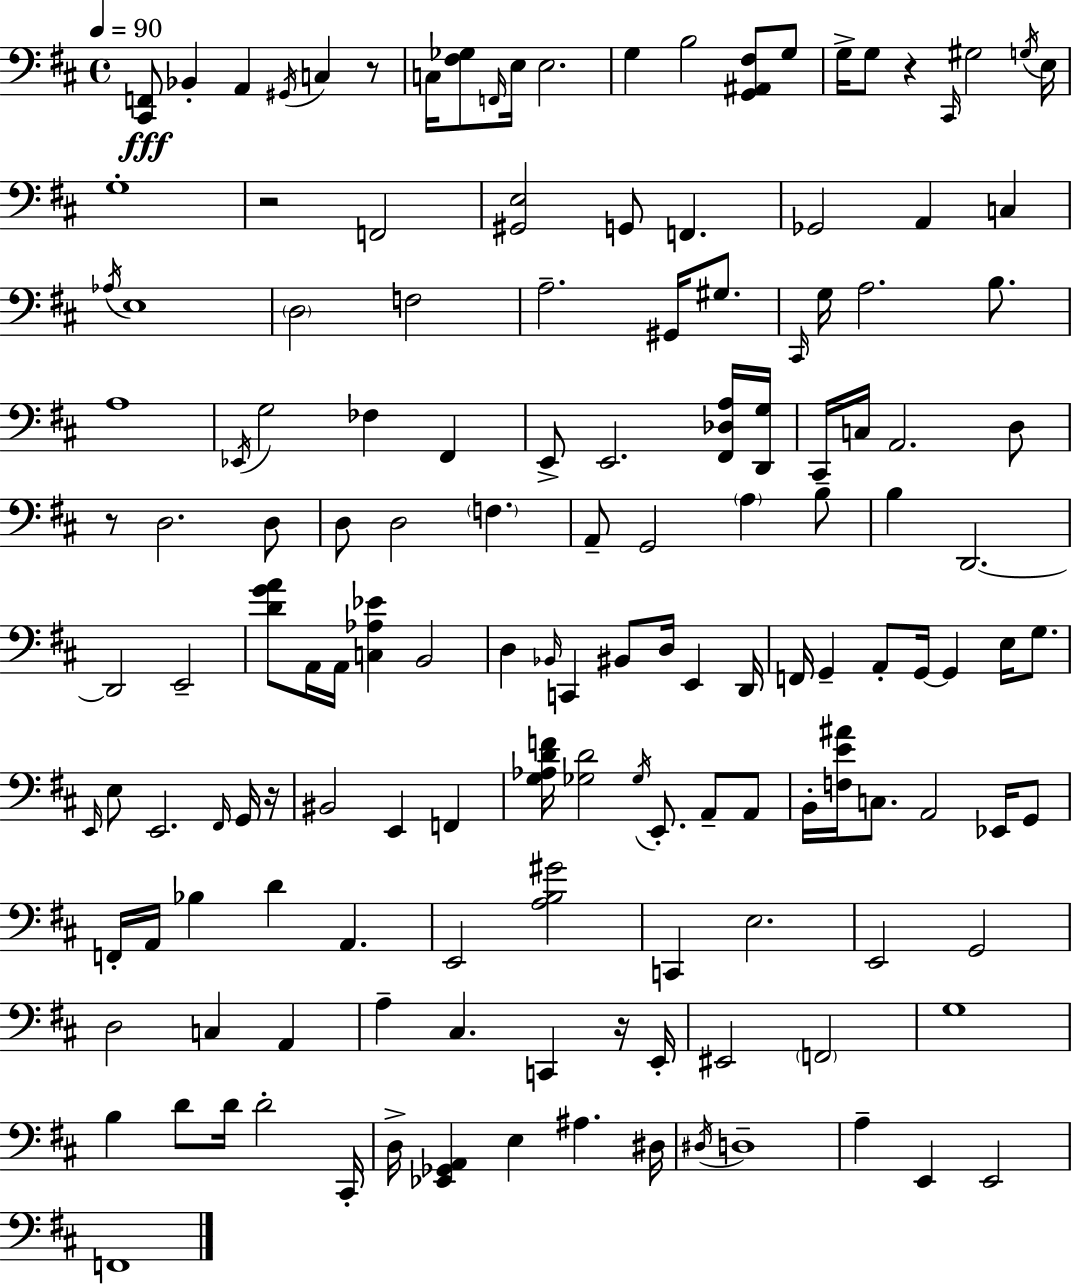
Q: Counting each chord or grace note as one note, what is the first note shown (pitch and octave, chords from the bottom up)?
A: [C#2,F2]